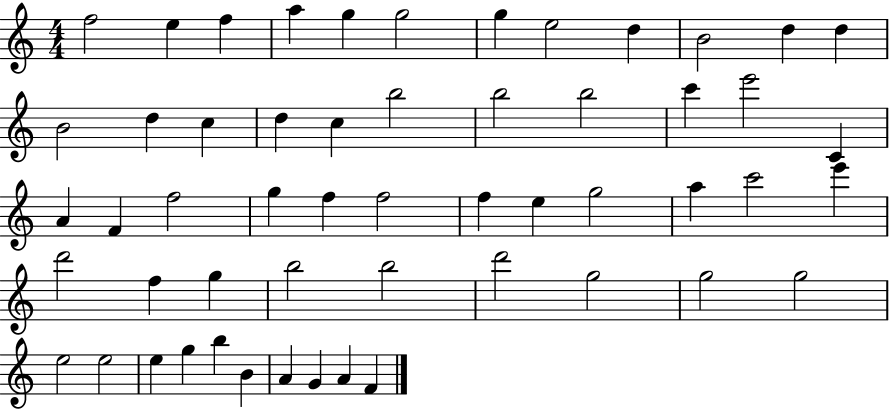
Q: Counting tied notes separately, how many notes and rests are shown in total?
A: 54